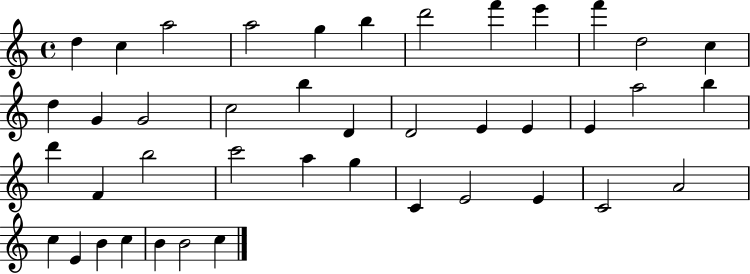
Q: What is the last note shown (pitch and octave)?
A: C5